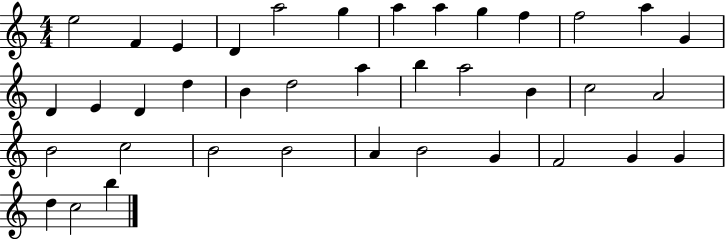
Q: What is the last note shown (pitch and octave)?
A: B5